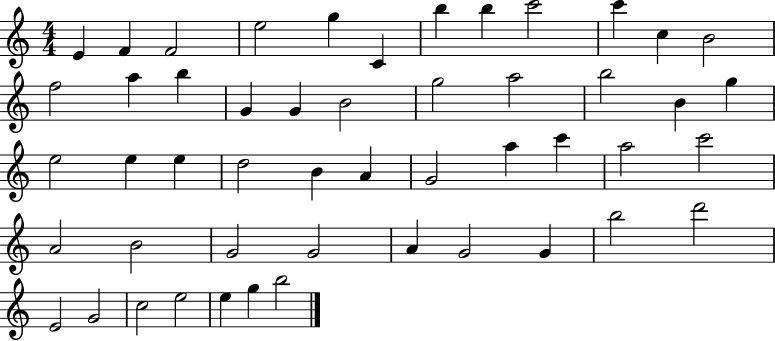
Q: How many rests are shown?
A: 0